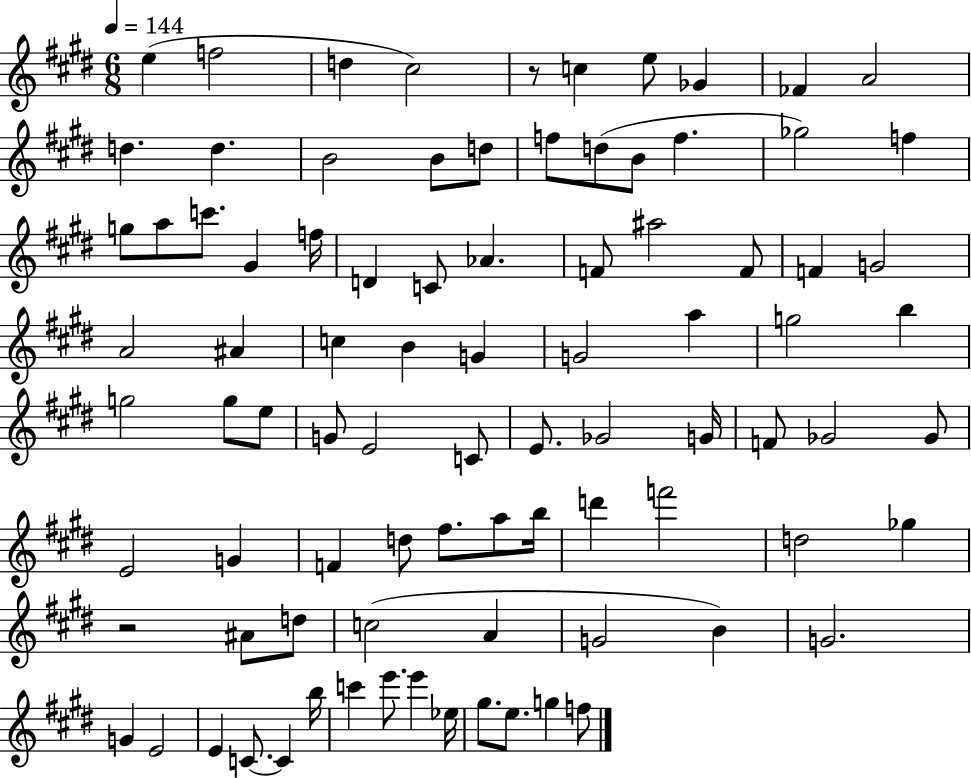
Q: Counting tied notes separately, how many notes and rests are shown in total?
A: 88